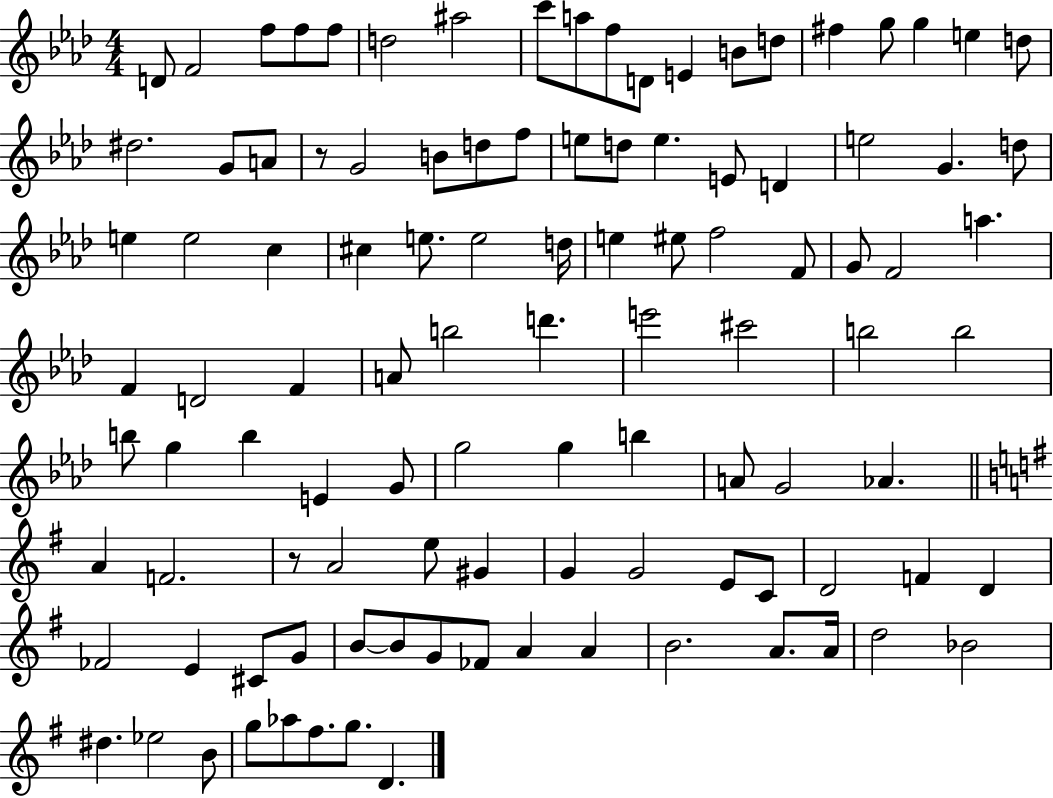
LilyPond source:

{
  \clef treble
  \numericTimeSignature
  \time 4/4
  \key aes \major
  d'8 f'2 f''8 f''8 f''8 | d''2 ais''2 | c'''8 a''8 f''8 d'8 e'4 b'8 d''8 | fis''4 g''8 g''4 e''4 d''8 | \break dis''2. g'8 a'8 | r8 g'2 b'8 d''8 f''8 | e''8 d''8 e''4. e'8 d'4 | e''2 g'4. d''8 | \break e''4 e''2 c''4 | cis''4 e''8. e''2 d''16 | e''4 eis''8 f''2 f'8 | g'8 f'2 a''4. | \break f'4 d'2 f'4 | a'8 b''2 d'''4. | e'''2 cis'''2 | b''2 b''2 | \break b''8 g''4 b''4 e'4 g'8 | g''2 g''4 b''4 | a'8 g'2 aes'4. | \bar "||" \break \key e \minor a'4 f'2. | r8 a'2 e''8 gis'4 | g'4 g'2 e'8 c'8 | d'2 f'4 d'4 | \break fes'2 e'4 cis'8 g'8 | b'8~ b'8 g'8 fes'8 a'4 a'4 | b'2. a'8. a'16 | d''2 bes'2 | \break dis''4. ees''2 b'8 | g''8 aes''8 fis''8. g''8. d'4. | \bar "|."
}